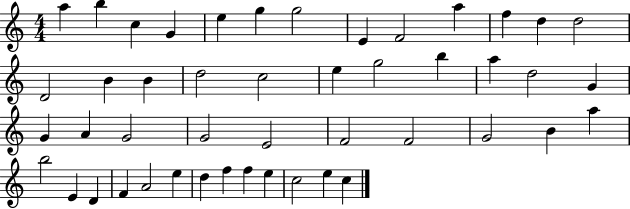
A5/q B5/q C5/q G4/q E5/q G5/q G5/h E4/q F4/h A5/q F5/q D5/q D5/h D4/h B4/q B4/q D5/h C5/h E5/q G5/h B5/q A5/q D5/h G4/q G4/q A4/q G4/h G4/h E4/h F4/h F4/h G4/h B4/q A5/q B5/h E4/q D4/q F4/q A4/h E5/q D5/q F5/q F5/q E5/q C5/h E5/q C5/q